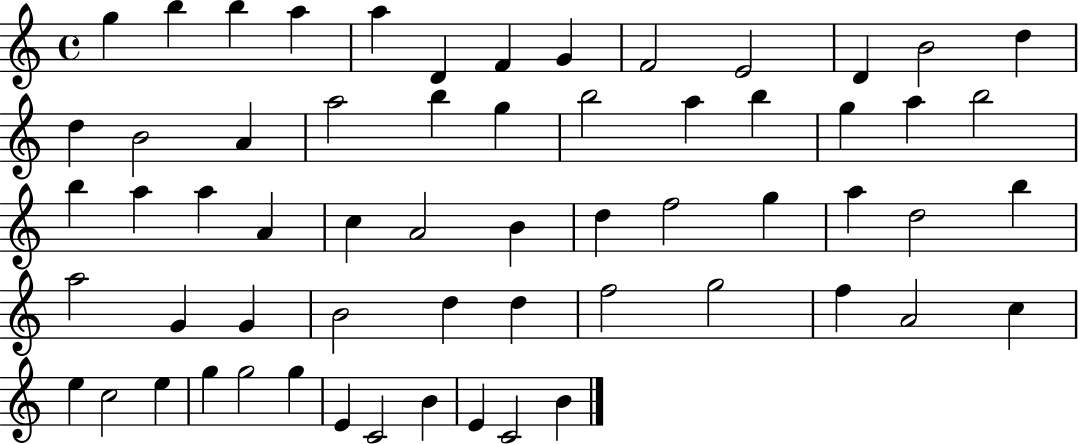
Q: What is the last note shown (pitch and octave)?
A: B4